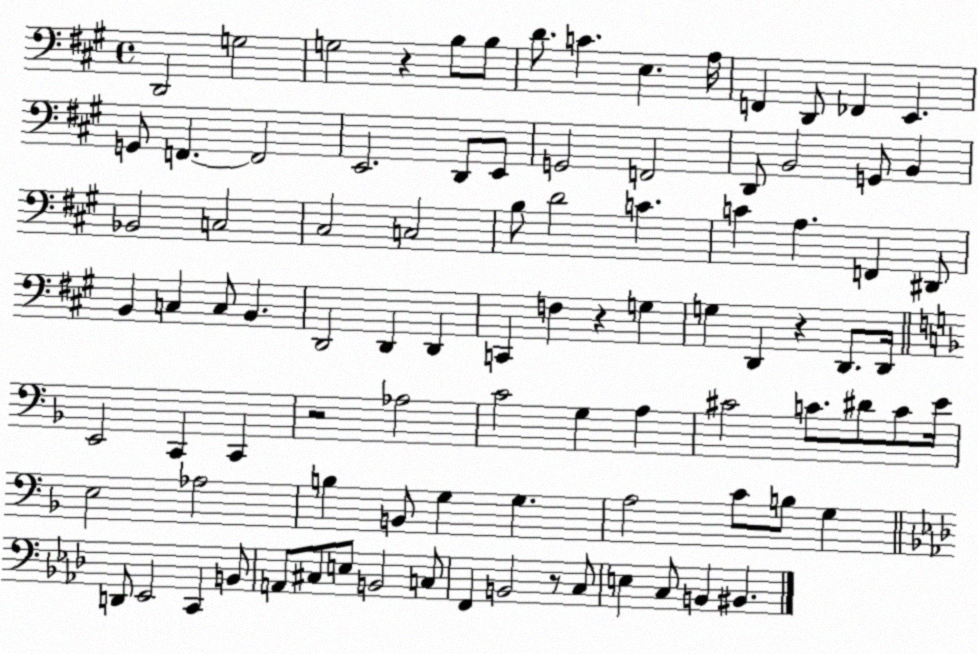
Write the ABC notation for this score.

X:1
T:
M:C
L:1/8
K:A clef=bass
D,,4 =G,4 | =G,4 z2 B, B, | D3/2 =C3 E,3 A,/2 | =F,,2 D,, _F,,2 E,,3 |
=G,, =F,,3- =F,,4 | E,,6 D,, E,, | =G,,4 =F,,4 | D,, B,,4 =G,, B,,2 |
_B,,4 =C,4 | C,4 =C,4 | B, D4 =C3 | =C2 A,3 =F,,2 ^D,, |
B,,2 =C,2 =C, B,,3 | D,,4 D,,2 D,,2 | =C,,2 =F,2 z2 =G,2 | =G,2 D,,2 z2 D,,3/2 D,,/2 ||
K:F clef=bass
E,,4 C,,2 C,,2 | z4 _A,4 | C4 G,2 A,2 | ^C4 =C3/2 ^D =C E/2 |
E,4 _A,4 | =B,2 =B,, G,2 G,3 | A,4 C =B, G,2 ||
K:Ab clef=bass
=D,, E,,4 C,,2 =B,, | =A,, ^C, =E, =B,,4 =C, | F,,2 =B,,4 z C, | =E,2 C, =B,,2 ^B,,3 |]